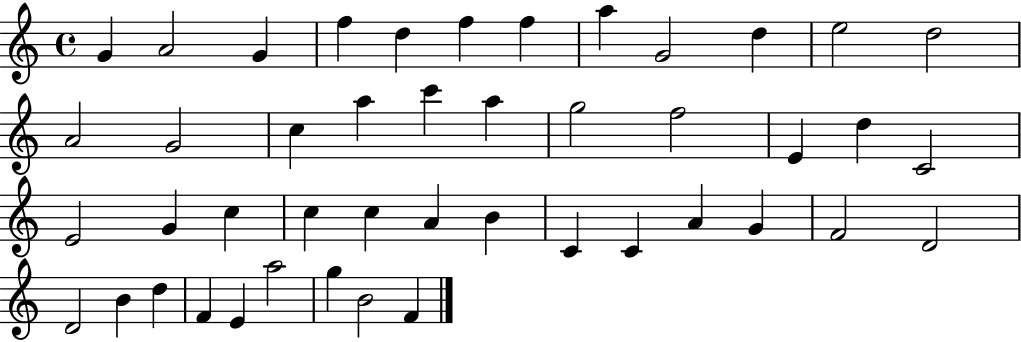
G4/q A4/h G4/q F5/q D5/q F5/q F5/q A5/q G4/h D5/q E5/h D5/h A4/h G4/h C5/q A5/q C6/q A5/q G5/h F5/h E4/q D5/q C4/h E4/h G4/q C5/q C5/q C5/q A4/q B4/q C4/q C4/q A4/q G4/q F4/h D4/h D4/h B4/q D5/q F4/q E4/q A5/h G5/q B4/h F4/q